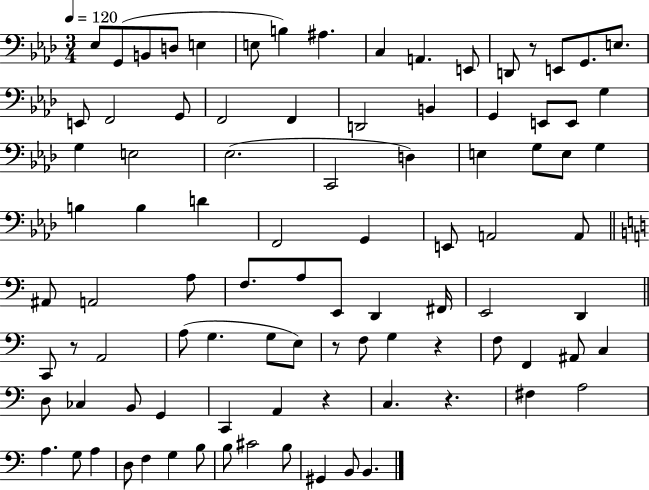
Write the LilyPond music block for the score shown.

{
  \clef bass
  \numericTimeSignature
  \time 3/4
  \key aes \major
  \tempo 4 = 120
  ees8 g,8( b,8 d8 e4 | e8 b4) ais4. | c4 a,4. e,8 | d,8 r8 e,8 g,8. e8. | \break e,8 f,2 g,8 | f,2 f,4 | d,2 b,4 | g,4 e,8 e,8 g4 | \break g4 e2 | ees2.( | c,2 d4) | e4 g8 e8 g4 | \break b4 b4 d'4 | f,2 g,4 | e,8 a,2 a,8 | \bar "||" \break \key a \minor ais,8 a,2 a8 | f8. a8 e,8 d,4 fis,16 | e,2 d,4 | \bar "||" \break \key c \major c,8 r8 a,2 | a8( g4. g8 e8) | r8 f8 g4 r4 | f8 f,4 ais,8 c4 | \break d8 ces4 b,8 g,4 | c,4 a,4 r4 | c4. r4. | fis4 a2 | \break a4. g8 a4 | d8 f4 g4 b8 | b8 cis'2 b8 | gis,4 b,8 b,4. | \break \bar "|."
}